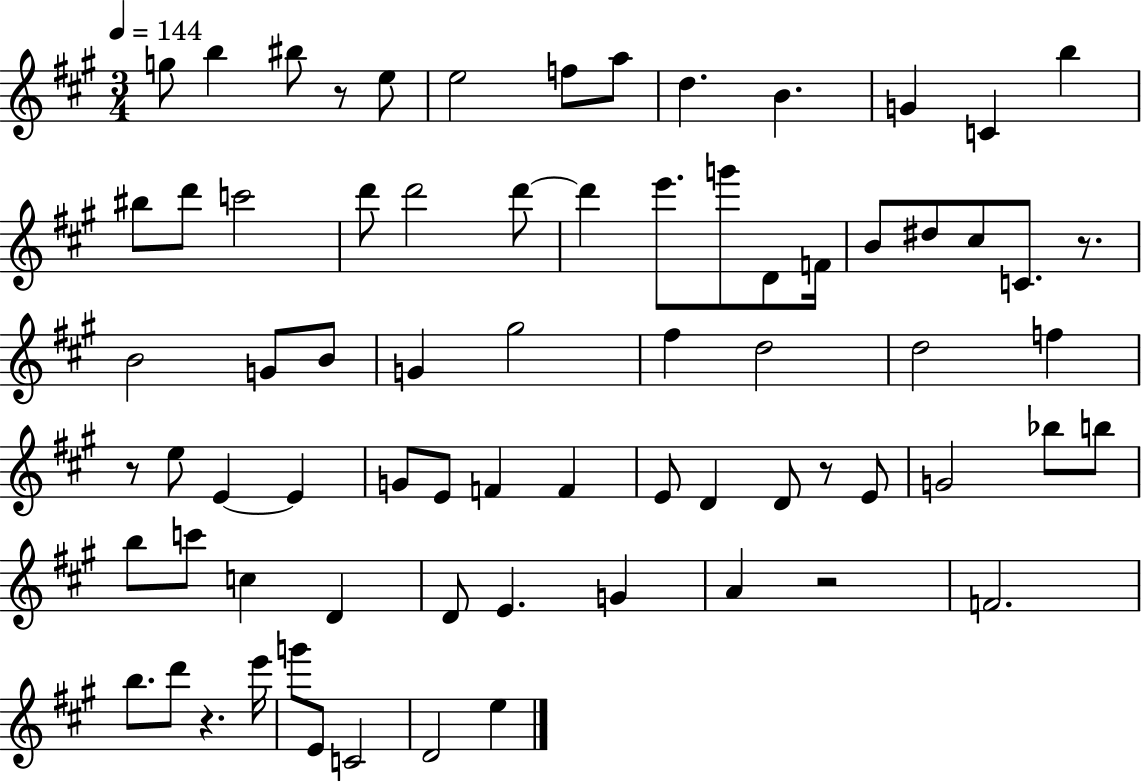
X:1
T:
M:3/4
L:1/8
Q:1/4=144
K:A
=g b2 ^b z e | e4 =f a | d3 B3 | =G2 =C2 b2 |
^b d' =c'4 | d' d'4 d'- | d'2 e'3/2 =g' D =F/2 | B ^d c =C3/2 z3/2 |
B4 =G B | =G2 ^g4 | f2 d4 | d4 =f2 |
z e E2- E2 | =G E =F2 =F2 | E D2 D z E | =G4 _b =b |
b =c' =c2 D2 | D E3 =G2 | A2 z4 | =F6 |
b3/2 d' z3 e'/2 | =g' E =C4 | D4 e2 |]